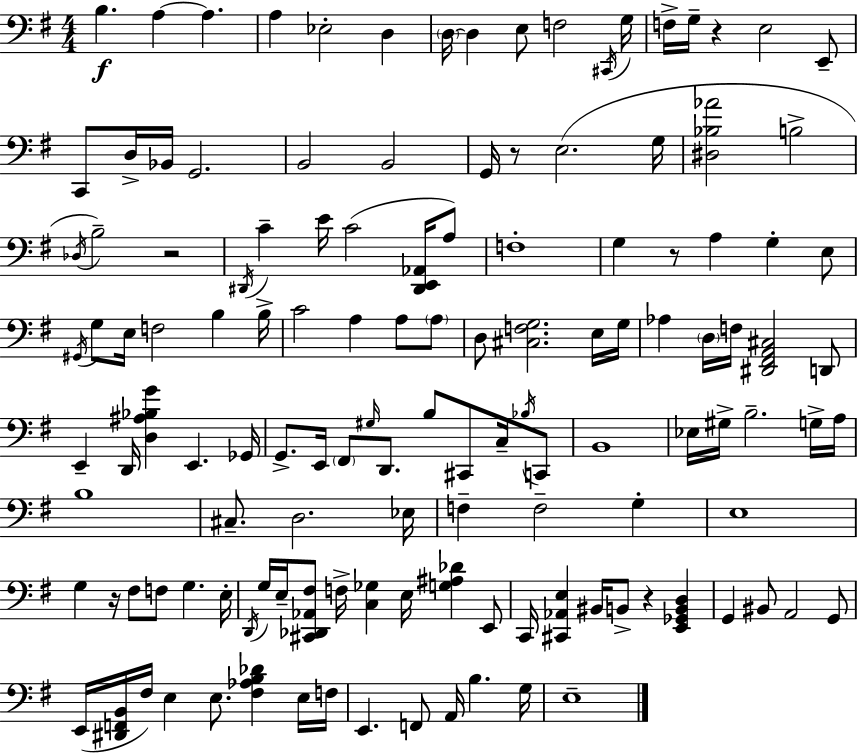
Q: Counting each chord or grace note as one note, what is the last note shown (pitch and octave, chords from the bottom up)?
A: E3